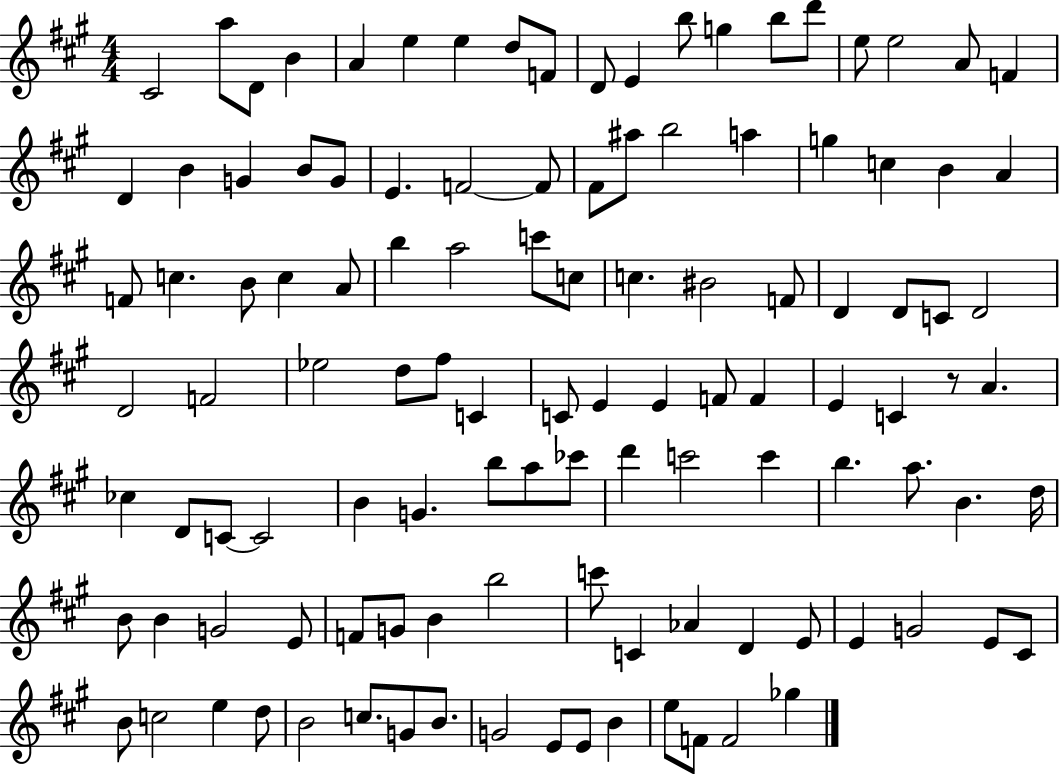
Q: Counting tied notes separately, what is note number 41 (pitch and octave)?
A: B5